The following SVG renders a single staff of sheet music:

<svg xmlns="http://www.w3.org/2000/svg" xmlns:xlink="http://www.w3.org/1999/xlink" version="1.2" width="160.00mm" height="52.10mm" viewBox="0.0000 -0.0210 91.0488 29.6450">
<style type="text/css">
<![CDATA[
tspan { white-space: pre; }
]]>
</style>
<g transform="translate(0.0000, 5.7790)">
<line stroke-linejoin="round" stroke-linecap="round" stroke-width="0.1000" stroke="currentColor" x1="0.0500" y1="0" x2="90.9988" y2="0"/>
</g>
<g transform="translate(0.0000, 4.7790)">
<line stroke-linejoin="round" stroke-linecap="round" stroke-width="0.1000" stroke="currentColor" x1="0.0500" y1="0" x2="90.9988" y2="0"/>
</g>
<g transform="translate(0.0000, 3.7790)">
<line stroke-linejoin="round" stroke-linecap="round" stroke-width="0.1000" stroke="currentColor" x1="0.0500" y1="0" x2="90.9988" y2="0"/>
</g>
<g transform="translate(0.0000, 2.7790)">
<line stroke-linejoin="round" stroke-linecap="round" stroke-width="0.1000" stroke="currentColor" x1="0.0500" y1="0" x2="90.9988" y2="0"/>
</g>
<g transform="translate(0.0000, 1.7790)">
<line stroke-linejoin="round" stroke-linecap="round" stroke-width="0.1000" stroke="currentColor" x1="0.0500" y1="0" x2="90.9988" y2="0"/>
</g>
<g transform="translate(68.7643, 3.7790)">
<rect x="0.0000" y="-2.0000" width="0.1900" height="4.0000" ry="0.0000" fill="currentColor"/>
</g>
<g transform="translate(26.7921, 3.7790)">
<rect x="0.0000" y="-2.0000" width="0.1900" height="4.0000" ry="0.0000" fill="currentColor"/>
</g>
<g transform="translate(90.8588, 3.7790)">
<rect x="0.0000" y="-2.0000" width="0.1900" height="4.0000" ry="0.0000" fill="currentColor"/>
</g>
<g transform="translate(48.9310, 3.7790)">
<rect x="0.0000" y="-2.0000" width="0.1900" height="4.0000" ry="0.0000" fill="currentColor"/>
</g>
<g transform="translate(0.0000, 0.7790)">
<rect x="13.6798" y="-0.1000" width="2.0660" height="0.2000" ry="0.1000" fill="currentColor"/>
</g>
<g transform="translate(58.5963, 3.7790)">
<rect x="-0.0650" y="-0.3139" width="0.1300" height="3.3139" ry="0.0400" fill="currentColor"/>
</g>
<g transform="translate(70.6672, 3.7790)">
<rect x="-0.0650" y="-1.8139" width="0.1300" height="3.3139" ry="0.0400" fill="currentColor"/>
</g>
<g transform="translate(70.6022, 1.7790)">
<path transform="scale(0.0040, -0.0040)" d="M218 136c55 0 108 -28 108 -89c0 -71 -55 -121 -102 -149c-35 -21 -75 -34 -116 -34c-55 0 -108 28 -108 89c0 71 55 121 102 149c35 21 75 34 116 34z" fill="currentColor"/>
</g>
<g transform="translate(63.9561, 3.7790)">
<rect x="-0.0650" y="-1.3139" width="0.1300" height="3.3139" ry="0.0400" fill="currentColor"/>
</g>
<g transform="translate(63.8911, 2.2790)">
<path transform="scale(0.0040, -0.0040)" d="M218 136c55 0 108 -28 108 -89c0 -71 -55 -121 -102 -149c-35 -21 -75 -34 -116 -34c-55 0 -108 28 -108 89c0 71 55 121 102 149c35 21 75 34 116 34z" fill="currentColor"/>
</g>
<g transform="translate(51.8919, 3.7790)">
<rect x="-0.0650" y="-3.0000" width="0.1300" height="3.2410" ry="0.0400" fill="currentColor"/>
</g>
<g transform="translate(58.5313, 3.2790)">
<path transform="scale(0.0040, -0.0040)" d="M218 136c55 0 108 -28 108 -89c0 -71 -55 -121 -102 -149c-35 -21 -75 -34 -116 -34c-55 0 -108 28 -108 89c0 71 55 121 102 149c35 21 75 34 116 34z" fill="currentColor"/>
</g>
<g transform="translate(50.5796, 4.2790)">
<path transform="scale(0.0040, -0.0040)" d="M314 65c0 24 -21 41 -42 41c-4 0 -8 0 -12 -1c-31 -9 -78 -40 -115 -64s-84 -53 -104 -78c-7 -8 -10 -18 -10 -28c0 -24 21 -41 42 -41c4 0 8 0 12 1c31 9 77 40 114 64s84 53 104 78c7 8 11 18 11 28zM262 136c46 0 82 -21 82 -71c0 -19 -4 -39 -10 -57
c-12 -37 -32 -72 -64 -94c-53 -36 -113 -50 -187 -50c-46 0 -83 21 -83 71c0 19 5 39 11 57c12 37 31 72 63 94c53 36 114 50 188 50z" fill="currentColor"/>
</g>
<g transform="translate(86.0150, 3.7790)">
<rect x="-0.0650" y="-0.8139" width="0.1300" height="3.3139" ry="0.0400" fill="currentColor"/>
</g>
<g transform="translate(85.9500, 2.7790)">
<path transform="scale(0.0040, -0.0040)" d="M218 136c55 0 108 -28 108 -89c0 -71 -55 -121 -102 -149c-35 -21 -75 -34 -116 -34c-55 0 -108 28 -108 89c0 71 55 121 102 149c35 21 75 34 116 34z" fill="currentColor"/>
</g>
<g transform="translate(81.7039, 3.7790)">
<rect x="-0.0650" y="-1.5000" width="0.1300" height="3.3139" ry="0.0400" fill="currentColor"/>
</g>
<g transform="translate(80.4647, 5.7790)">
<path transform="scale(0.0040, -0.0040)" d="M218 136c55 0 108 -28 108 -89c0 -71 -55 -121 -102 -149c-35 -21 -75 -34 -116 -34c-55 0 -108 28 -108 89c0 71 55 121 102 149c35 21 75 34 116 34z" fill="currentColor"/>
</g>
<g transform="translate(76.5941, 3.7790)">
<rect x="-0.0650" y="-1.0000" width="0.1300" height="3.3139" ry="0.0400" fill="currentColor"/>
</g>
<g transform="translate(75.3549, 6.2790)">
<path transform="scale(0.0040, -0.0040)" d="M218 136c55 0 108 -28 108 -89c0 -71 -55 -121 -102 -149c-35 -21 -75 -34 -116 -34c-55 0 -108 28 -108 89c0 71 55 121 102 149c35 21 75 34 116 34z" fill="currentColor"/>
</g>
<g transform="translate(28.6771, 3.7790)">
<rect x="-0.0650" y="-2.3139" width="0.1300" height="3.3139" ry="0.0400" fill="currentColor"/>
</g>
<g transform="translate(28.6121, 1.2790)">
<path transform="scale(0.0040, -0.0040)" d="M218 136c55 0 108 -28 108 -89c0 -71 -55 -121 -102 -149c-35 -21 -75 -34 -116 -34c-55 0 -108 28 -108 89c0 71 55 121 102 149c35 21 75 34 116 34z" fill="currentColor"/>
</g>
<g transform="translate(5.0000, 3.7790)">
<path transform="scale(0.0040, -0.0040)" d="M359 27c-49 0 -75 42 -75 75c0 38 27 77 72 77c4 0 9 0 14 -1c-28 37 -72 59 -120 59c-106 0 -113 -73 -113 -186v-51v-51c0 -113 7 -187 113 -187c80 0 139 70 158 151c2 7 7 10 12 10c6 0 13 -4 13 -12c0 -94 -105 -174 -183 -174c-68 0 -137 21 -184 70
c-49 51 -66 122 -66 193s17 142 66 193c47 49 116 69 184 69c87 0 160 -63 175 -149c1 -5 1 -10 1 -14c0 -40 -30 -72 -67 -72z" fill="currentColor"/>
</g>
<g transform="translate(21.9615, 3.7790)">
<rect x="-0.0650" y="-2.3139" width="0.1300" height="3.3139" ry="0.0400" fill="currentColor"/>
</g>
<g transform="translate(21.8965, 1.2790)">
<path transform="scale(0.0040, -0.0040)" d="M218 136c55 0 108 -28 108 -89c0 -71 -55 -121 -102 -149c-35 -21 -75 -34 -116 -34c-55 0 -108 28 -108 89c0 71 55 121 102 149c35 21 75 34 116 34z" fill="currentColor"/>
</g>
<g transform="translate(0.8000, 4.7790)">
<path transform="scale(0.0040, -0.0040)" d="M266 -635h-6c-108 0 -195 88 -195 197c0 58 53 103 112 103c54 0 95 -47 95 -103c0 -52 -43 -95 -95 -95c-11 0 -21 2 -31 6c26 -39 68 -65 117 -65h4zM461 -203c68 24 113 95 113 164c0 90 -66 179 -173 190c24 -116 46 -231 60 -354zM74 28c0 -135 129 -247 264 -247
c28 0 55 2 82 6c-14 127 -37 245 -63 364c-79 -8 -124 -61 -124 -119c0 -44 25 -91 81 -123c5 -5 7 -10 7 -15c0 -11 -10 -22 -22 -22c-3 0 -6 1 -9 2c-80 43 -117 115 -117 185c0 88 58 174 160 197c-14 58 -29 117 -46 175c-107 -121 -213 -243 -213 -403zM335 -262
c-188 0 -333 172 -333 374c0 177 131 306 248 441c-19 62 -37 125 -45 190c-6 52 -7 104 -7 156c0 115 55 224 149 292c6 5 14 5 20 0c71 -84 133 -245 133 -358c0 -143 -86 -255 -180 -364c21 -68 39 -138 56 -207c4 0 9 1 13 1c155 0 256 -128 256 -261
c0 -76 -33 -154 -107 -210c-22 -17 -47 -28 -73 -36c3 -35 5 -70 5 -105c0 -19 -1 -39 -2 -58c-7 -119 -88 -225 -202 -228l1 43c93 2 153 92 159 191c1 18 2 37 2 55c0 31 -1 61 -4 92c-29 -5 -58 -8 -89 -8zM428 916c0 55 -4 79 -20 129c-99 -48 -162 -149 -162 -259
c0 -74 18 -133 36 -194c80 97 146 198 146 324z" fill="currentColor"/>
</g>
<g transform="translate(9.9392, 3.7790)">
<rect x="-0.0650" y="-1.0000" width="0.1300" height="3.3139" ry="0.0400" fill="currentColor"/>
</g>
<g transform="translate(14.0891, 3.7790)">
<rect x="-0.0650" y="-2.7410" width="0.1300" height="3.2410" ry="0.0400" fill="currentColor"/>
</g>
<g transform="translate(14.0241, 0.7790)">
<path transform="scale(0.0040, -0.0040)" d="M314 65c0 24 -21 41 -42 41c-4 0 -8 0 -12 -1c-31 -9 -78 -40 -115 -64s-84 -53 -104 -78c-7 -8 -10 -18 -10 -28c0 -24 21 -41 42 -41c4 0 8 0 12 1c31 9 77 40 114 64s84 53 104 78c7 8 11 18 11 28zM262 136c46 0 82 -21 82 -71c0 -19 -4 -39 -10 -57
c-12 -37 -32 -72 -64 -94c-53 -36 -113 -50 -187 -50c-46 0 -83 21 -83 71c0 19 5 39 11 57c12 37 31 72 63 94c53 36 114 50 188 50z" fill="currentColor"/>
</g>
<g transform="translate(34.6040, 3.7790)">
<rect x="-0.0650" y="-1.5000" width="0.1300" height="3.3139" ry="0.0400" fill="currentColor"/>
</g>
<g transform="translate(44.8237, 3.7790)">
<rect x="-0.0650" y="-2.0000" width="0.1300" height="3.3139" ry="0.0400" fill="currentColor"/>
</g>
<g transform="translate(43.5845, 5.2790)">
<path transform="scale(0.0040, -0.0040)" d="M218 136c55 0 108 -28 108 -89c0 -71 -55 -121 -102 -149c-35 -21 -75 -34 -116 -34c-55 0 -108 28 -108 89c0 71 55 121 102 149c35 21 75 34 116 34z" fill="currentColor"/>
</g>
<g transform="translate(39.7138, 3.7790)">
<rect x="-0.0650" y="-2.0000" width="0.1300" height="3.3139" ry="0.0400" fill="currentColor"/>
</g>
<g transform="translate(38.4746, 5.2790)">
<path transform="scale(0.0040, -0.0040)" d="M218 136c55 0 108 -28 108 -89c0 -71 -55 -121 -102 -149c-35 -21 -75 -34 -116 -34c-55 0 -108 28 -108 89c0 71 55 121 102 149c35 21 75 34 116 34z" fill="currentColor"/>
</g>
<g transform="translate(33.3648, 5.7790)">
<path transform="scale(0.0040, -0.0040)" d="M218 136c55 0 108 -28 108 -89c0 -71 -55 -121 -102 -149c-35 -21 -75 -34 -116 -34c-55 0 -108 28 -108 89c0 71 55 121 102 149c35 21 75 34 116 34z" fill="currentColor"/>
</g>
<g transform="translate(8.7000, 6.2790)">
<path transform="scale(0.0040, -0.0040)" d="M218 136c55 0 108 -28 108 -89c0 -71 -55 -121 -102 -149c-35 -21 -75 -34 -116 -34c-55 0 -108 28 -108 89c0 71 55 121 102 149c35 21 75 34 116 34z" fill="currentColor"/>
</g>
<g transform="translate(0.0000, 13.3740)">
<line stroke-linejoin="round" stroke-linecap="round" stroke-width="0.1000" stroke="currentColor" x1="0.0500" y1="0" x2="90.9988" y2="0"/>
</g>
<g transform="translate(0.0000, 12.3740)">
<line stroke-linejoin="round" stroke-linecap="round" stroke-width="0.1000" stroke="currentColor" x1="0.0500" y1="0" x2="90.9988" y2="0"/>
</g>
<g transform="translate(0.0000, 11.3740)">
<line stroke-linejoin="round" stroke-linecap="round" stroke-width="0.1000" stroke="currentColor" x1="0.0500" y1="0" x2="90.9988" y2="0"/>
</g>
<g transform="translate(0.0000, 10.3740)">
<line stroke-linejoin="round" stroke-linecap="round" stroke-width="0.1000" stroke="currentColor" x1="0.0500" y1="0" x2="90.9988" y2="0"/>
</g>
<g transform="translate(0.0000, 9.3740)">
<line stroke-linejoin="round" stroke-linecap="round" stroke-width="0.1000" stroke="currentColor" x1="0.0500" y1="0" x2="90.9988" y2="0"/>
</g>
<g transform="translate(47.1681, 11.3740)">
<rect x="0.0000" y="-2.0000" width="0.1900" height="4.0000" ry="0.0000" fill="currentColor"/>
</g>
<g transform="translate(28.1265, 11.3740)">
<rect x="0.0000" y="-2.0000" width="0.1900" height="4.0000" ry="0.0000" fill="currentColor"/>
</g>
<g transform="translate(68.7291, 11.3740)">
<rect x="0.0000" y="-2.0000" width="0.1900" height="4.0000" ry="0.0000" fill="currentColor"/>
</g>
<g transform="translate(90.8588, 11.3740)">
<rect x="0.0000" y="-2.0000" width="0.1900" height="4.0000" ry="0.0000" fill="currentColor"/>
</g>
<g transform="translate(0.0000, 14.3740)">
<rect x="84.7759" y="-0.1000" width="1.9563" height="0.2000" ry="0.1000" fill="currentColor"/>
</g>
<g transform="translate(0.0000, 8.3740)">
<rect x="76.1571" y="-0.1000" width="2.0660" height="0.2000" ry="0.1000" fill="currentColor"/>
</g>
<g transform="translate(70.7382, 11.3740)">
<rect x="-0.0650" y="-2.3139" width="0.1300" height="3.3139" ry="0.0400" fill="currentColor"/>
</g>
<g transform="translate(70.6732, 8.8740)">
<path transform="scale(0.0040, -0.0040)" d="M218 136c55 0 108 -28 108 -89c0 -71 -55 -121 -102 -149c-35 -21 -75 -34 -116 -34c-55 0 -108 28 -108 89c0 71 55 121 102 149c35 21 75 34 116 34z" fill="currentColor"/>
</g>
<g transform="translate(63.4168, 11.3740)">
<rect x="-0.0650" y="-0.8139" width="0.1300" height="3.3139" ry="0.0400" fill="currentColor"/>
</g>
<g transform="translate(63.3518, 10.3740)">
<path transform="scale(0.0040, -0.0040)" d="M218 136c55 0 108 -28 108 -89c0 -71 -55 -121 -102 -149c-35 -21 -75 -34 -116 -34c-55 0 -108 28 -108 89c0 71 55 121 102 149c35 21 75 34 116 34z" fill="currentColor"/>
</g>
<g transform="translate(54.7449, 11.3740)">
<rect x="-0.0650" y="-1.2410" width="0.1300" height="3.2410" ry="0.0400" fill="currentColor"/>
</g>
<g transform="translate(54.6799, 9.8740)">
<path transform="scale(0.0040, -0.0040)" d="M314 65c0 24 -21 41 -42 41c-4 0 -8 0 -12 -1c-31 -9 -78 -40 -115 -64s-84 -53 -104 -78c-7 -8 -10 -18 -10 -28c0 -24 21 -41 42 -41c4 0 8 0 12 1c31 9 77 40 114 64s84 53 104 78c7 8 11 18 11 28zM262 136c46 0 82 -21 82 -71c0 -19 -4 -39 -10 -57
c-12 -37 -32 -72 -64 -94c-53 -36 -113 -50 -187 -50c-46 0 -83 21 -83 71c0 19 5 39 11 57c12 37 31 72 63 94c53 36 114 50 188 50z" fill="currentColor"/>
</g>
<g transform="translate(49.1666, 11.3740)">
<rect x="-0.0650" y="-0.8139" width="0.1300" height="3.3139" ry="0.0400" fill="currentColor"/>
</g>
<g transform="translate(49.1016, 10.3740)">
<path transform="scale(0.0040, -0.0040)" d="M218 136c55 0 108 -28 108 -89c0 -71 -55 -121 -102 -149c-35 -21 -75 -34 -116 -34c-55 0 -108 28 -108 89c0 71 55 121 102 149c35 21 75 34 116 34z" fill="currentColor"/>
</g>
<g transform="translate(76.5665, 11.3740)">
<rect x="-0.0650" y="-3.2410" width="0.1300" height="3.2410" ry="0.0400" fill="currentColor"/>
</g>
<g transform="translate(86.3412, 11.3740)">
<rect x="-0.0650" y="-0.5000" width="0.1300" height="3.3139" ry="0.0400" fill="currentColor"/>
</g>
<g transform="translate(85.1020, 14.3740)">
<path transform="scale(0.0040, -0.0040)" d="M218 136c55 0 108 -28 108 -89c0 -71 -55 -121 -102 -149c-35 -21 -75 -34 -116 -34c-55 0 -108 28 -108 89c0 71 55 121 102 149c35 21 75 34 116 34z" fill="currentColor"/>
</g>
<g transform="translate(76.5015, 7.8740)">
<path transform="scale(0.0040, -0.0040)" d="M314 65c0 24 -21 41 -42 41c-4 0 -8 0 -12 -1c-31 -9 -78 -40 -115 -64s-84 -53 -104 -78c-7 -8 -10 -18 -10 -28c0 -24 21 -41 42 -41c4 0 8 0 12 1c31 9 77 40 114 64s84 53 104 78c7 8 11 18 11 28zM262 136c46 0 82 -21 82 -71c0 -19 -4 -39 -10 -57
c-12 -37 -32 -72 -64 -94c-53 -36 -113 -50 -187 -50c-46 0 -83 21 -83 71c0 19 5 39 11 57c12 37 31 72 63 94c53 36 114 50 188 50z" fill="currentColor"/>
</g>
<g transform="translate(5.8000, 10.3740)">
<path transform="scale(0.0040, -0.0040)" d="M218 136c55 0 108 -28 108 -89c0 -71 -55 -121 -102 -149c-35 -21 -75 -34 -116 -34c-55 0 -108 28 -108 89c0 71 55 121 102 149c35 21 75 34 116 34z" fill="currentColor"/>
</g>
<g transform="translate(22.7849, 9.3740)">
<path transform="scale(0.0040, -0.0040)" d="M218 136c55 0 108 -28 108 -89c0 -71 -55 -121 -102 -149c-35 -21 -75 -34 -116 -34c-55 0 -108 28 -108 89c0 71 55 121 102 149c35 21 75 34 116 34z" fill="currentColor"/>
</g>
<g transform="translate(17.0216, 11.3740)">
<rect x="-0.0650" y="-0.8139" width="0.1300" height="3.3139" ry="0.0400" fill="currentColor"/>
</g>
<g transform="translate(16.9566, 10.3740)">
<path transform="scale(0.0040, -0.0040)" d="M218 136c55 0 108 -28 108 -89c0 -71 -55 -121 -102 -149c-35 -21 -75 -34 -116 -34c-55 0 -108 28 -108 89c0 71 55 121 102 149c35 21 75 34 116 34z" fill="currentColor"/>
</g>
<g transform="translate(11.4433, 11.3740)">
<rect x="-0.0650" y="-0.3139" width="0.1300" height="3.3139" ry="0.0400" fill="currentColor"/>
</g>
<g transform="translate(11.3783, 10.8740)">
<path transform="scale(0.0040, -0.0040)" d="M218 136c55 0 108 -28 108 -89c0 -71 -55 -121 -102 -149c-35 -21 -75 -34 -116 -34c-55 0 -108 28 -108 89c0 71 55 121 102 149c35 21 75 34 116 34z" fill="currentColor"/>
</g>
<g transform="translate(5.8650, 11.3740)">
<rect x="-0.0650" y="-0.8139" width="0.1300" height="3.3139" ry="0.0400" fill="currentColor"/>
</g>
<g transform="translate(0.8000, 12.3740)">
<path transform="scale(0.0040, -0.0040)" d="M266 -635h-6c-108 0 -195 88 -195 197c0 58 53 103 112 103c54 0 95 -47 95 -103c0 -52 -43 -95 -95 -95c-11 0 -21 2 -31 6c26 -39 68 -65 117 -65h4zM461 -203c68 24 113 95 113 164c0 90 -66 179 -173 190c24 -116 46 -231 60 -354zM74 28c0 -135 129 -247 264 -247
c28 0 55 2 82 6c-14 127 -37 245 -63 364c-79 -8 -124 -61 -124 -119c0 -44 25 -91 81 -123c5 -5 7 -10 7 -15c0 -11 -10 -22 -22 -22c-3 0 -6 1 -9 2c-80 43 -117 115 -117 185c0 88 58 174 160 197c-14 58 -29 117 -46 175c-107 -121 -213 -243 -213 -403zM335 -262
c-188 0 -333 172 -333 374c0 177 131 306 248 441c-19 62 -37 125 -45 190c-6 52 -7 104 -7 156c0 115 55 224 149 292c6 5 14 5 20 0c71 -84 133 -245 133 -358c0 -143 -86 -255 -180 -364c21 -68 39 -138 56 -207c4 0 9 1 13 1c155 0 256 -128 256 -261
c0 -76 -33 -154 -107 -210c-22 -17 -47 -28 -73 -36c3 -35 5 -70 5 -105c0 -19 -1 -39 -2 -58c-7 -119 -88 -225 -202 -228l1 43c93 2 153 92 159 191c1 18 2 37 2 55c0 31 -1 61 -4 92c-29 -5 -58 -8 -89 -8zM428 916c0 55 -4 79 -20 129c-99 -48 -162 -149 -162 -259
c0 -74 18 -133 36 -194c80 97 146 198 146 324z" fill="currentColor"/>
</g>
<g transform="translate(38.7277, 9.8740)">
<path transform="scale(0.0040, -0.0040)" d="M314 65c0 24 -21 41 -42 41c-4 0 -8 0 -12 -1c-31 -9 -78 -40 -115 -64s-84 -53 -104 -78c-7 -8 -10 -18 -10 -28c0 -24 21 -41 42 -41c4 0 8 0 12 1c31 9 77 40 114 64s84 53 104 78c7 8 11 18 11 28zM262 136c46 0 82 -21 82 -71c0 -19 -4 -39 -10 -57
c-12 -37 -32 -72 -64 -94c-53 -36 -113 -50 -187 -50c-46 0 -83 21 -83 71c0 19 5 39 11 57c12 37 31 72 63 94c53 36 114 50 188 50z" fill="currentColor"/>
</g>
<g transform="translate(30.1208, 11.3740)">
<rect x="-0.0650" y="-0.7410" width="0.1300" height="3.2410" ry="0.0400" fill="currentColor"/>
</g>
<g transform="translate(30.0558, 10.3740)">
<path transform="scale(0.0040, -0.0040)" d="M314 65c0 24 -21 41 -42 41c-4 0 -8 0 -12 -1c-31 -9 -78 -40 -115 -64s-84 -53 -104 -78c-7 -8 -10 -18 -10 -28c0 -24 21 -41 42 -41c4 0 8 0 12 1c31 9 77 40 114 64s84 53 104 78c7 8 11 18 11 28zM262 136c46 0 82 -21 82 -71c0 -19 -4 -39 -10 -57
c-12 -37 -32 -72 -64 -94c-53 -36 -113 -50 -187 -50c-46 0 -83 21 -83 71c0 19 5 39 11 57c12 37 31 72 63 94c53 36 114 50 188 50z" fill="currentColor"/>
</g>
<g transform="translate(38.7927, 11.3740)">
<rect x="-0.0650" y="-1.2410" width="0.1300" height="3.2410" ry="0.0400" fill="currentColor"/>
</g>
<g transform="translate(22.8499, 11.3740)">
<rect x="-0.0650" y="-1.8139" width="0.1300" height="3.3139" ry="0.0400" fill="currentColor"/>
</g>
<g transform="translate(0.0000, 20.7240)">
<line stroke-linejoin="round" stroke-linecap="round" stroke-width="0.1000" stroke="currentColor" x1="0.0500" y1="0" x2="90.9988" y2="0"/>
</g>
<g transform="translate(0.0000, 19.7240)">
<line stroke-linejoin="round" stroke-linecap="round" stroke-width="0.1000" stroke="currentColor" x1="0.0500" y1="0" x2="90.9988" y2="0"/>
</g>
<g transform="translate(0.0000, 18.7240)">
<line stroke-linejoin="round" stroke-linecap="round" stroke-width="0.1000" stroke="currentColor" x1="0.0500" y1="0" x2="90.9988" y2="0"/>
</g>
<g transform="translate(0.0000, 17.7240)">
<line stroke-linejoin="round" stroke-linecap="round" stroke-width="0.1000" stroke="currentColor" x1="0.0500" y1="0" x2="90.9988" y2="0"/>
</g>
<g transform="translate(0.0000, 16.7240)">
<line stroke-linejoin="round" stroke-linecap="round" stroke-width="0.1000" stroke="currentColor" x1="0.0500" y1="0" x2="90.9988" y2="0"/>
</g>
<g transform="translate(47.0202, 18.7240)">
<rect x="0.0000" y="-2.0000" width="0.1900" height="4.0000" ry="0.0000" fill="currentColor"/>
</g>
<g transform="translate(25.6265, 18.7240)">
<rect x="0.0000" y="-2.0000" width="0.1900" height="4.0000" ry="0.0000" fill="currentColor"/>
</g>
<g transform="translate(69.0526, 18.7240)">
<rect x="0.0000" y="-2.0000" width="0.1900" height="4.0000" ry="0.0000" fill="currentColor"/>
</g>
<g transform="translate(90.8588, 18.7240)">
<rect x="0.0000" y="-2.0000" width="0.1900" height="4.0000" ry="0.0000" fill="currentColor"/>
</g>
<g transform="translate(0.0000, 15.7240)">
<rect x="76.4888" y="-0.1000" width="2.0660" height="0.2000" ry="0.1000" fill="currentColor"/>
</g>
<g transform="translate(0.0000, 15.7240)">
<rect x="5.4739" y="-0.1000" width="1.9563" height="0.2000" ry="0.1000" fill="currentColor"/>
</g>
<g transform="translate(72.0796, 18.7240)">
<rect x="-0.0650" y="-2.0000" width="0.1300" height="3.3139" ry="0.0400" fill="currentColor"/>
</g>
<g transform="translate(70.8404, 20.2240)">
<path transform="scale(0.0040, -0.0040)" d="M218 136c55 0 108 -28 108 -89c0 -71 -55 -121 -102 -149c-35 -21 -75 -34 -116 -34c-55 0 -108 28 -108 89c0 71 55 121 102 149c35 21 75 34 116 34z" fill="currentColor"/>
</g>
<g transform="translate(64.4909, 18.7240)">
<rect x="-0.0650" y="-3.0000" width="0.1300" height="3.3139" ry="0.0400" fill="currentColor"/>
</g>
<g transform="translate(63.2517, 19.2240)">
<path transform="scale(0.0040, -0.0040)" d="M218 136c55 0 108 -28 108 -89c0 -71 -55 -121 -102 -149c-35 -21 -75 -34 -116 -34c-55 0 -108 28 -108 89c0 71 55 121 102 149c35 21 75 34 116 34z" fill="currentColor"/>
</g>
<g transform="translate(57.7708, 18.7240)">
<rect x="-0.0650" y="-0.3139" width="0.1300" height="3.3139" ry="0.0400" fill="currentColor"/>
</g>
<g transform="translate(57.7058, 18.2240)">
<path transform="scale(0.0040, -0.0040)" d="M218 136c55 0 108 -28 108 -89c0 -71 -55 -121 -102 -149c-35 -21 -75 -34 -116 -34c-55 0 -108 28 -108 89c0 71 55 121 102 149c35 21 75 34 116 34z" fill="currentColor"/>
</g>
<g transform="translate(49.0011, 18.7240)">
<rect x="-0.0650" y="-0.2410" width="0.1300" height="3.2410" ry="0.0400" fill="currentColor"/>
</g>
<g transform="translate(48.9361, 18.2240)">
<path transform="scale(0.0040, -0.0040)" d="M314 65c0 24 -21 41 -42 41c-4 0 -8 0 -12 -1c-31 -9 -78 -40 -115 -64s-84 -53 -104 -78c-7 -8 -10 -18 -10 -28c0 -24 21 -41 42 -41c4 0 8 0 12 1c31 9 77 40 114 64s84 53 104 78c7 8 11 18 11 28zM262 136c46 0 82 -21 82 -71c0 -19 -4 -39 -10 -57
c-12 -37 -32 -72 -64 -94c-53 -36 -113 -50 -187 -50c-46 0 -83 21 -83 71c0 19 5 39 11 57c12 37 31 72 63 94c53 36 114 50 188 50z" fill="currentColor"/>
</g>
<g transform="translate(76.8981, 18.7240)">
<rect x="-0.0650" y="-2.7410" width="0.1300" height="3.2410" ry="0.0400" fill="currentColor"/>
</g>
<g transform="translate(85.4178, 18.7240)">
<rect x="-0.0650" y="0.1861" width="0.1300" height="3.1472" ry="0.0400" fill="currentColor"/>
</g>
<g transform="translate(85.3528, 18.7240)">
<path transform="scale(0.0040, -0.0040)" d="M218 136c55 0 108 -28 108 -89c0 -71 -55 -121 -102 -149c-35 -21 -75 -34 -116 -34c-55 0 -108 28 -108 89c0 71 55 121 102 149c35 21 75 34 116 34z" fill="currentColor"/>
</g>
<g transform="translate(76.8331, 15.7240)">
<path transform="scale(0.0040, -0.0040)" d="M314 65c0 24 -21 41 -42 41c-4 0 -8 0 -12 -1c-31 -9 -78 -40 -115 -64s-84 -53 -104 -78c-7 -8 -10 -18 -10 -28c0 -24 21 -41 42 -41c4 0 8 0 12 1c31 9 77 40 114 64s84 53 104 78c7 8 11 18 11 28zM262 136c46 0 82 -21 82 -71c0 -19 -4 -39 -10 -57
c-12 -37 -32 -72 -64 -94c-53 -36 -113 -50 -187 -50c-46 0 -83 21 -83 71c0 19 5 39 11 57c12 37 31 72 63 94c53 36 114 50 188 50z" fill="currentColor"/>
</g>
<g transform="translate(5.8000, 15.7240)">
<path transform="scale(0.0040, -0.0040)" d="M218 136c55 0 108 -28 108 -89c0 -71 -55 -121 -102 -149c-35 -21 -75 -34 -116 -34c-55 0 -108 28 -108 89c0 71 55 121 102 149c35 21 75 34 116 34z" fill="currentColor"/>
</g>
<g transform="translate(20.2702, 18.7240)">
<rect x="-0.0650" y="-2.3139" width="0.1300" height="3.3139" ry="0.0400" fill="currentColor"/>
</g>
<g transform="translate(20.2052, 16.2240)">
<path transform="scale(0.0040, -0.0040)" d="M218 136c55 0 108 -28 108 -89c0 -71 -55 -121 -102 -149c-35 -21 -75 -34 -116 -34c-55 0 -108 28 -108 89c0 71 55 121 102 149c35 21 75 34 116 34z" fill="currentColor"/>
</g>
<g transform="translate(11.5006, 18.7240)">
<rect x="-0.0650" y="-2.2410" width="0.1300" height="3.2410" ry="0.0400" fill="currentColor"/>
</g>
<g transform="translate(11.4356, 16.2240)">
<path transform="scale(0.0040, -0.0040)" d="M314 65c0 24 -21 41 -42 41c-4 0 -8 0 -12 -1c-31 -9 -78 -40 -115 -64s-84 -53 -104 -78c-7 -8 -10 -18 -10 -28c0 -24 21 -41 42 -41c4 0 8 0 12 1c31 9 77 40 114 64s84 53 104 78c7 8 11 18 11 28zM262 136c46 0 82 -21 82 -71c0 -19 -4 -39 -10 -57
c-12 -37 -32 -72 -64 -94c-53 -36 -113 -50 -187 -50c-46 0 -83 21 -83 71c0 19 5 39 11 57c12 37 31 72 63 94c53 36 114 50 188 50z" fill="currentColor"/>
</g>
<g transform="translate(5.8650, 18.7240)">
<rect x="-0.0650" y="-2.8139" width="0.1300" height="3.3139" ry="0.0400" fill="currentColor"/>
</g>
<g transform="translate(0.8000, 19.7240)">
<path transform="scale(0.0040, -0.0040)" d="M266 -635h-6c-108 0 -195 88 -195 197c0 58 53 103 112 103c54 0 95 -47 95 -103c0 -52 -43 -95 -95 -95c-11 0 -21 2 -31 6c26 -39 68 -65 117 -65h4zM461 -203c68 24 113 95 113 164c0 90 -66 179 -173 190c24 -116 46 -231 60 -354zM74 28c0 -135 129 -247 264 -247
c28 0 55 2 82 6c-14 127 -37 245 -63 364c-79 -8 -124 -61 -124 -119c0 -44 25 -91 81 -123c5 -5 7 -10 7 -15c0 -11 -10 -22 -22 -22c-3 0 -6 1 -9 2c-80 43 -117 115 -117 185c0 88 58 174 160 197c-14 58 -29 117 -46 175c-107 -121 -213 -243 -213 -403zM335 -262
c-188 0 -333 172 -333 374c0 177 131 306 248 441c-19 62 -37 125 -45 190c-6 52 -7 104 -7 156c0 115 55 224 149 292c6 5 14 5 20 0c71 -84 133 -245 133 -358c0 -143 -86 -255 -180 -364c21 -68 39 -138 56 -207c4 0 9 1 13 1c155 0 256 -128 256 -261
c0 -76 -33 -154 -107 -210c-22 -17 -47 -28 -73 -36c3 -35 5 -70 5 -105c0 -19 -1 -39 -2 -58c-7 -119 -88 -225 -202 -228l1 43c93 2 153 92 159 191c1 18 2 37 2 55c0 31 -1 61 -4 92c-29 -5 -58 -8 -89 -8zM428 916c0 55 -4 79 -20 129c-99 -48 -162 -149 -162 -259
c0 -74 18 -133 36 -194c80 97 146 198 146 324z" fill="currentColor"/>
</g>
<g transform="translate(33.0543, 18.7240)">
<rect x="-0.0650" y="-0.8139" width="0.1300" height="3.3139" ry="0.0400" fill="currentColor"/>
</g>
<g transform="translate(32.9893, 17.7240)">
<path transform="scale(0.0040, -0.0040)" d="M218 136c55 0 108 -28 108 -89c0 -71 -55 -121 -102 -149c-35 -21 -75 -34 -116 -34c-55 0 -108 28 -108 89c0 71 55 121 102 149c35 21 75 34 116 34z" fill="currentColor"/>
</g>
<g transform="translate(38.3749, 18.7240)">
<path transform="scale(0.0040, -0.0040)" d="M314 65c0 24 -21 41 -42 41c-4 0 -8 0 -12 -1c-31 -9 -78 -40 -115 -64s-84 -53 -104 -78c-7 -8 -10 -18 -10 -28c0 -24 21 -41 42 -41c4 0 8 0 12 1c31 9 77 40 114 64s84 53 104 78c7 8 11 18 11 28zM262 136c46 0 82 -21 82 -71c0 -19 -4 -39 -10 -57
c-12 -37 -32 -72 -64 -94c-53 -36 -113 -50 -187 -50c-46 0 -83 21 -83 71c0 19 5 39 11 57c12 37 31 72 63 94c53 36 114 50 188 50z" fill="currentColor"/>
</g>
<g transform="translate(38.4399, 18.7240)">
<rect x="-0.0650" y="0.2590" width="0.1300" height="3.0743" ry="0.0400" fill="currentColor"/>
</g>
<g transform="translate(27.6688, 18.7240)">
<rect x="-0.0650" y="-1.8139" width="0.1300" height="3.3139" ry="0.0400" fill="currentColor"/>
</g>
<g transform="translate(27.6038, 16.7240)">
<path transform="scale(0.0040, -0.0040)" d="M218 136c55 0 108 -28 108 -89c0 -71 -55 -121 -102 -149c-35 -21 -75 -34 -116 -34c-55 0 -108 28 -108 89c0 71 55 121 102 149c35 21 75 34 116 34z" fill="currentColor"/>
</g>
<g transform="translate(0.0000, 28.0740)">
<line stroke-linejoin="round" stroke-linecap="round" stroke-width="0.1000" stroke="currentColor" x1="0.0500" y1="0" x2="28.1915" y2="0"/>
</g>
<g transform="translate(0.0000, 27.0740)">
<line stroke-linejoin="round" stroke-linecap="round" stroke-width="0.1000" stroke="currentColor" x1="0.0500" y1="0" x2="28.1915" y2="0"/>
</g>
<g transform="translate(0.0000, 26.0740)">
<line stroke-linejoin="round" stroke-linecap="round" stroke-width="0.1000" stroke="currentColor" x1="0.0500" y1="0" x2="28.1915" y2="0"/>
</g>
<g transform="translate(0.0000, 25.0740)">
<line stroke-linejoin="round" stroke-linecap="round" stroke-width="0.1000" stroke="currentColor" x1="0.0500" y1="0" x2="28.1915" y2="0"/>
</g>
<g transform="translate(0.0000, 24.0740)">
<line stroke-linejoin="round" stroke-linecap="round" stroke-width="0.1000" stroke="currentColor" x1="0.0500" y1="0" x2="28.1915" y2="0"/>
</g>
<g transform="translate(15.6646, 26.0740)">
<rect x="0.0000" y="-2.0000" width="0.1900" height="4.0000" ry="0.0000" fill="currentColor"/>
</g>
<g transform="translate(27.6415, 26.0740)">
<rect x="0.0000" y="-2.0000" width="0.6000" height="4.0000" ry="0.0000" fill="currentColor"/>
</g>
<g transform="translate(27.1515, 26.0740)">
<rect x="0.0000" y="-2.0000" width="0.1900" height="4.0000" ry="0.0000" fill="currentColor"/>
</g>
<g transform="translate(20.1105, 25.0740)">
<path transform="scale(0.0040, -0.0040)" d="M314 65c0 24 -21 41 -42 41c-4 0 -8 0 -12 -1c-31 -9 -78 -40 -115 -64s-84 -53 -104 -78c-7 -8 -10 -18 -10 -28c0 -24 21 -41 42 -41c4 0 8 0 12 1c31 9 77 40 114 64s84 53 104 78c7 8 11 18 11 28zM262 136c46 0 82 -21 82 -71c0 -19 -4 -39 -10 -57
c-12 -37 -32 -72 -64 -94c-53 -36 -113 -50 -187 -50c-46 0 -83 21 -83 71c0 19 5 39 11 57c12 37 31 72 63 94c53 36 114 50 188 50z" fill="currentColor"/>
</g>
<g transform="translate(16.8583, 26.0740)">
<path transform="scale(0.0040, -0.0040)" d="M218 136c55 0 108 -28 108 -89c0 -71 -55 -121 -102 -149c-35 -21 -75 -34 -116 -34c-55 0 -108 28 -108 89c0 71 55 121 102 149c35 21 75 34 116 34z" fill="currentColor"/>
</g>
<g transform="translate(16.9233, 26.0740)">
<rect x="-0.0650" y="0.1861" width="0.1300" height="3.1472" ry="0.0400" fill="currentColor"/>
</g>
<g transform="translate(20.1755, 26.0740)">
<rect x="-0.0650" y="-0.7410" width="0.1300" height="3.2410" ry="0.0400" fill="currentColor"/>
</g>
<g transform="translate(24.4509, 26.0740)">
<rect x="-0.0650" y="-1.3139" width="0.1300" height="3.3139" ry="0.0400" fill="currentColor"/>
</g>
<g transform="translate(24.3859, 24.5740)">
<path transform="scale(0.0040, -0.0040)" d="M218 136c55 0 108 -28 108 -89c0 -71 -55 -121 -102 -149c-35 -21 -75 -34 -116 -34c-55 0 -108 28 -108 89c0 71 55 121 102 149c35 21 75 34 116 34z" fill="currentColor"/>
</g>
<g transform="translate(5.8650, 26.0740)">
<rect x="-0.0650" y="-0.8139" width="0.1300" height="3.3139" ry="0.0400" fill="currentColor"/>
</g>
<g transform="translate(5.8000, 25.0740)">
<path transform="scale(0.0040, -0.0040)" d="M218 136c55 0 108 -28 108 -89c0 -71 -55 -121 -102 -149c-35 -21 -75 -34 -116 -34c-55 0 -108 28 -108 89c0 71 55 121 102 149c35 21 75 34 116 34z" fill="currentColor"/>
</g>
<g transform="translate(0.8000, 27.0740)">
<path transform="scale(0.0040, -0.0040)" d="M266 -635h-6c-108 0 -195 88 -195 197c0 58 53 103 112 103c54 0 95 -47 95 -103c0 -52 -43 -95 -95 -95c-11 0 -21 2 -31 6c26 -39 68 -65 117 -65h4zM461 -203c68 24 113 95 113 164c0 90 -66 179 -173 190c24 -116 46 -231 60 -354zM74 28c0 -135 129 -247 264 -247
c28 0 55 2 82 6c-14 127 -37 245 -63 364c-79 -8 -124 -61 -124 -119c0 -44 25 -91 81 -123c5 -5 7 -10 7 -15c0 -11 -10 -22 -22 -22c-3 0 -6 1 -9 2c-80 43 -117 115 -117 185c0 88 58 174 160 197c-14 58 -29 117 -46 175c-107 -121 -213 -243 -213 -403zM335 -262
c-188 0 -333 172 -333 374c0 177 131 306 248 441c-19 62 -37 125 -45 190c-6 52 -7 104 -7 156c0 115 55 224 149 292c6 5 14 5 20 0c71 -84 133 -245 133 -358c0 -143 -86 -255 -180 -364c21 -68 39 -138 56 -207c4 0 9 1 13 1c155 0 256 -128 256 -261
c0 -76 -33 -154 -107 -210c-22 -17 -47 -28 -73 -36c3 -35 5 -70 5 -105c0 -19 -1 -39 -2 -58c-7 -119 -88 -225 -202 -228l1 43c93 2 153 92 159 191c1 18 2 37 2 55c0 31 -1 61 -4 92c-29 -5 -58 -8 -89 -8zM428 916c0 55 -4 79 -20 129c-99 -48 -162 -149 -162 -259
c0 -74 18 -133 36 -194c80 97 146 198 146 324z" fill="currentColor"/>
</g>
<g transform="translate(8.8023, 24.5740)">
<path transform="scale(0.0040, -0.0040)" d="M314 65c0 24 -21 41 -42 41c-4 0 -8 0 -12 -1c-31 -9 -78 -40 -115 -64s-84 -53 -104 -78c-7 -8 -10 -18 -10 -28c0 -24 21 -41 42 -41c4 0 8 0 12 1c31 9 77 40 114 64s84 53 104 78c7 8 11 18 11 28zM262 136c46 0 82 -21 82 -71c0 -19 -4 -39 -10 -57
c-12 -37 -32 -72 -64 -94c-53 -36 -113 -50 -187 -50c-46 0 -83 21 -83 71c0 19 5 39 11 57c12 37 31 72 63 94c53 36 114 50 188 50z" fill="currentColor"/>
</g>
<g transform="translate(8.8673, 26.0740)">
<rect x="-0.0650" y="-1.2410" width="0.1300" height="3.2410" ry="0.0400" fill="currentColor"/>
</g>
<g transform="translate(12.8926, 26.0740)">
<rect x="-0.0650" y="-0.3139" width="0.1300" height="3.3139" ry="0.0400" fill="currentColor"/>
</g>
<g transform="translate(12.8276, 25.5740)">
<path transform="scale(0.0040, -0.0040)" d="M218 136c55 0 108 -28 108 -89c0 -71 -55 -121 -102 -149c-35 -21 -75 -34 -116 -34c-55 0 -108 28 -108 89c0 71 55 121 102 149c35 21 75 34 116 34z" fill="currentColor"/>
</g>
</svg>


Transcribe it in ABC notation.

X:1
T:
M:C
L:1/8
K:C
D2 a4 g2 | g2 E2 F2 F2 | A4 c2 e2 | f2 D2 E2 d2 |
d2 c2 d2 f2 | d4 e4 | d2 e4 d2 | g2 b4 C2 |
a2 g4 g2 | f2 d2 B4 | c4 c2 A2 | F2 a4 B2 |
d2 e4 c2 | B2 d4 e2 |]